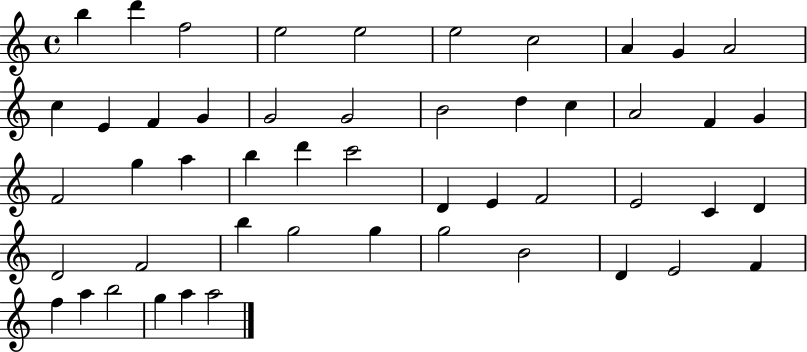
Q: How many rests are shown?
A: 0